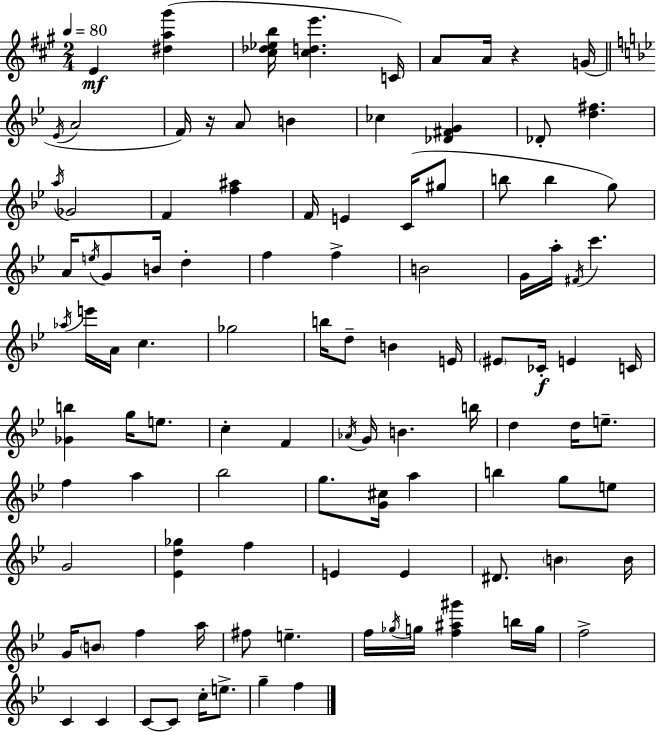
X:1
T:
M:2/4
L:1/8
Q:1/4=80
K:A
!mf!E2 ([^dag']2 | [c_d_eb]/2 [c=d=e']3 =C/2) | A A/2 z2 (=G/2 ||
K:Bb
{/E/2} A4 | F/2) z/2 A =B2 | _c2 [_D^FG]2 | ._D [=d^f]3 |
{/a/2} _G4 | F2 [f^a]2 | F/2 =E2 (C/2 ^g | =b =b2 g) |
A/2 {/=e/2} G =B/2 .d2 | f2 !accent!f2 | =B4 | G/2 .a/2 {/^F/2} c'3 |
{/_a/2} =e'/2 =A/2 c3 | _g4 | =b/2 !tenuto!d =B2 =E/2 | ^E !f!._C/2 =E2 =C/2 |
[_G=b]2 =g/2 =e3/2 | .c2 F2 | {/_A/2} G/2 =B3 =b/2 | d2 d/2 !tenuto!=e3/2 |
f2 a2 | b4 | g3/2 [G^c]/2 a2 | =b2 g =e |
G4 | [Ed_g]2 f2 | =E2 =E2 | ^D3/2 =B2 =B/2 |
G/2 =B f2 a/2 | ^f !tenuto!=e3 | f/2 {/_g/2} =g/2 [f^a^g']2 =b/2 =g/2 | !accent!f4 |
C2 C2 | C- C .c/2 !accent!=e3/2 | !tenuto!g2 f2 |]